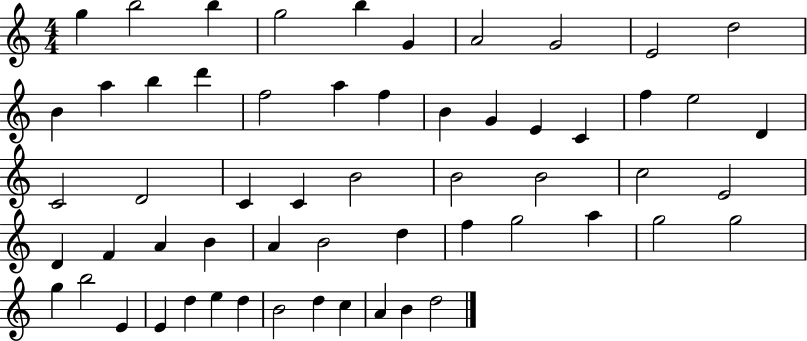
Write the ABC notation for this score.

X:1
T:
M:4/4
L:1/8
K:C
g2 b4 b2 | g4 b2 G2 | A4 G4 | E4 d4 |
B2 a2 b2 d'2 | f4 a2 f2 | B2 G2 E2 C2 | f2 e4 D2 |
C4 D4 | C2 C2 B4 | B4 B4 | c4 E4 |
D2 F2 A2 B2 | A2 B4 d2 | f2 g4 a2 | g4 g4 |
g2 b4 E2 | E2 d2 e2 d2 | B4 d2 c2 | A2 B2 d4 |]